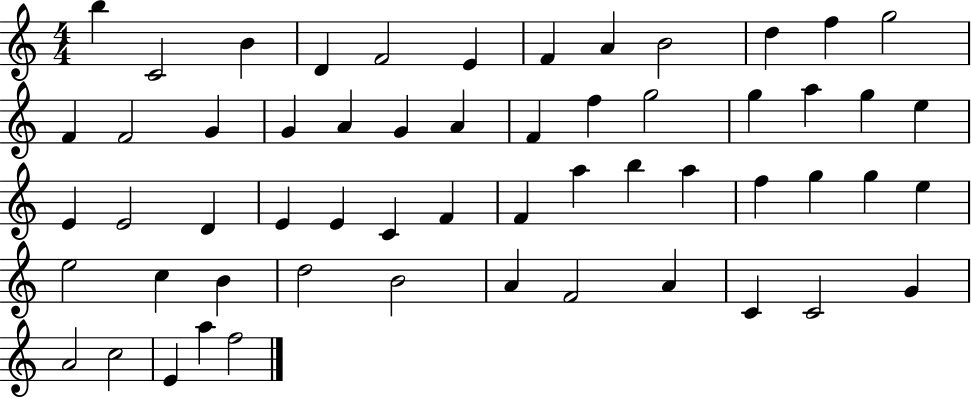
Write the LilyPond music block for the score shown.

{
  \clef treble
  \numericTimeSignature
  \time 4/4
  \key c \major
  b''4 c'2 b'4 | d'4 f'2 e'4 | f'4 a'4 b'2 | d''4 f''4 g''2 | \break f'4 f'2 g'4 | g'4 a'4 g'4 a'4 | f'4 f''4 g''2 | g''4 a''4 g''4 e''4 | \break e'4 e'2 d'4 | e'4 e'4 c'4 f'4 | f'4 a''4 b''4 a''4 | f''4 g''4 g''4 e''4 | \break e''2 c''4 b'4 | d''2 b'2 | a'4 f'2 a'4 | c'4 c'2 g'4 | \break a'2 c''2 | e'4 a''4 f''2 | \bar "|."
}